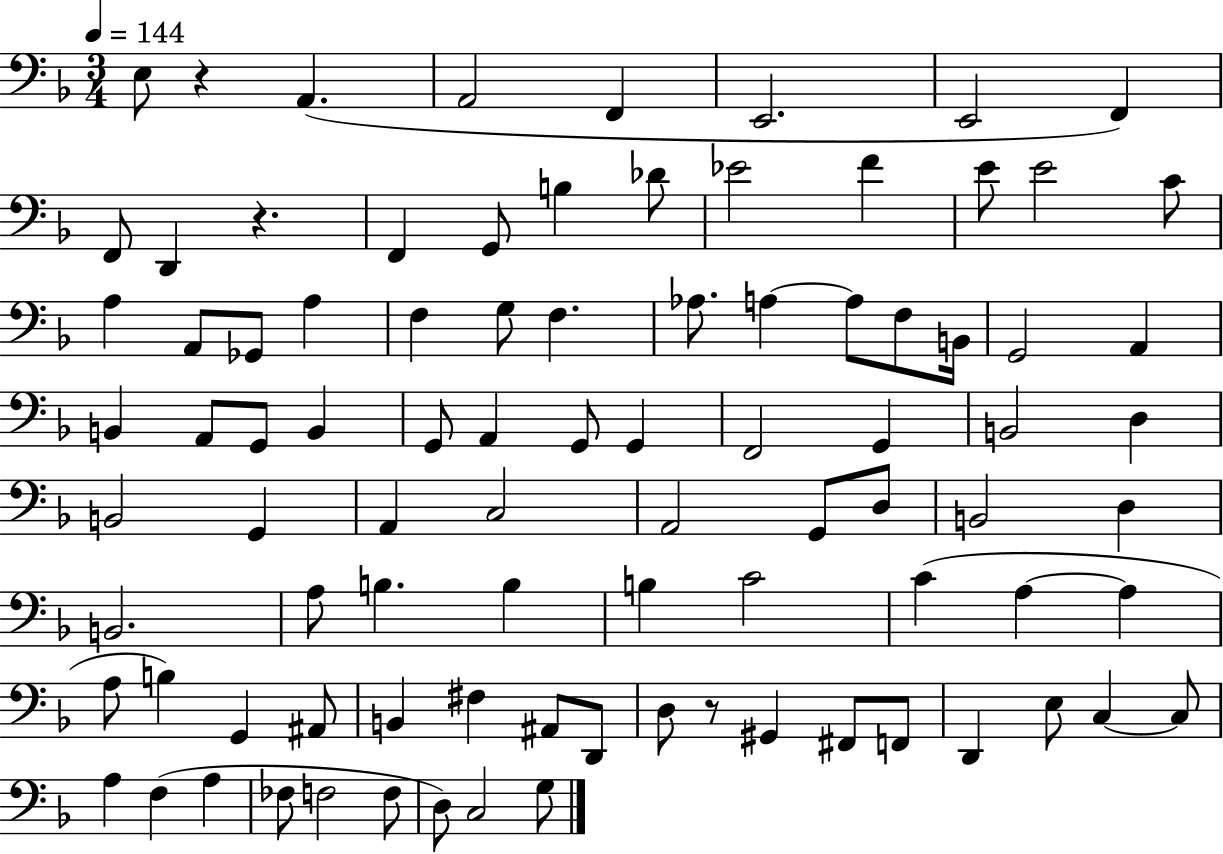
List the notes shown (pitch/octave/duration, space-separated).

E3/e R/q A2/q. A2/h F2/q E2/h. E2/h F2/q F2/e D2/q R/q. F2/q G2/e B3/q Db4/e Eb4/h F4/q E4/e E4/h C4/e A3/q A2/e Gb2/e A3/q F3/q G3/e F3/q. Ab3/e. A3/q A3/e F3/e B2/s G2/h A2/q B2/q A2/e G2/e B2/q G2/e A2/q G2/e G2/q F2/h G2/q B2/h D3/q B2/h G2/q A2/q C3/h A2/h G2/e D3/e B2/h D3/q B2/h. A3/e B3/q. B3/q B3/q C4/h C4/q A3/q A3/q A3/e B3/q G2/q A#2/e B2/q F#3/q A#2/e D2/e D3/e R/e G#2/q F#2/e F2/e D2/q E3/e C3/q C3/e A3/q F3/q A3/q Fb3/e F3/h F3/e D3/e C3/h G3/e